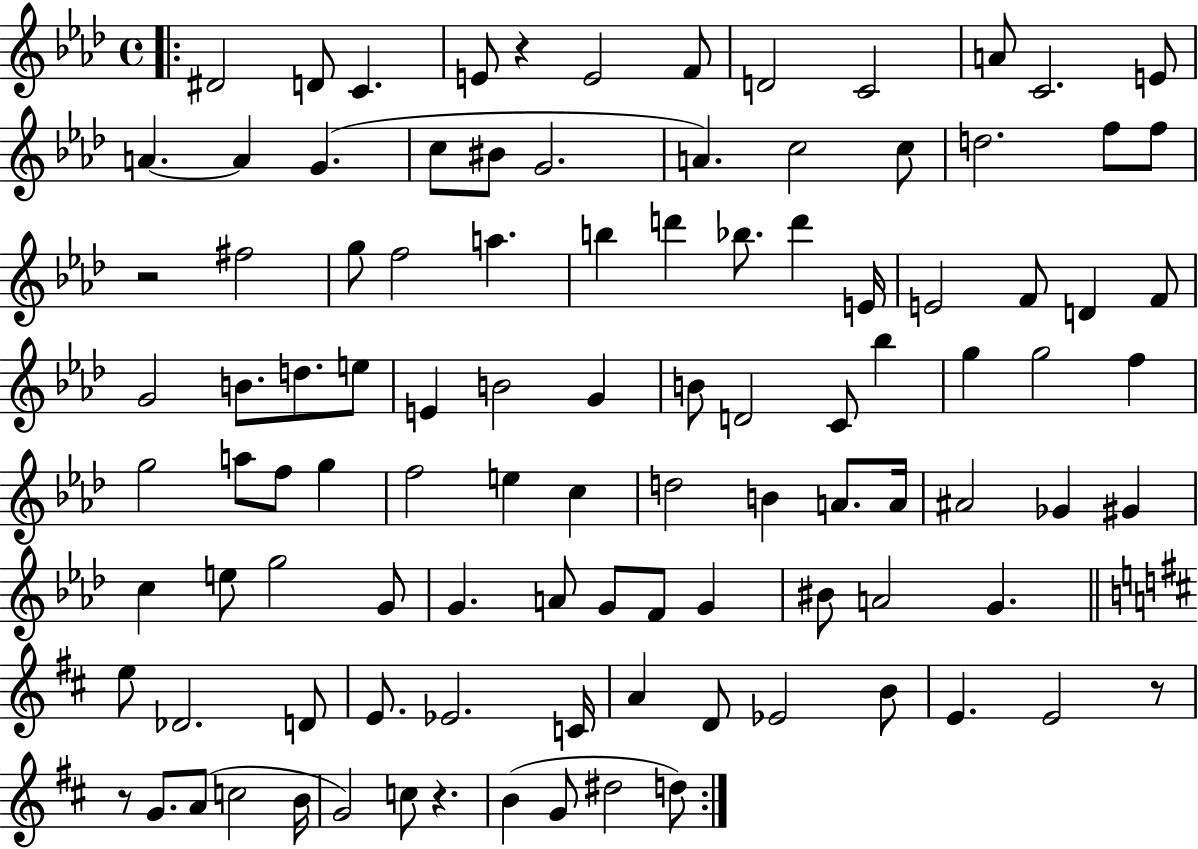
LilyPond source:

{
  \clef treble
  \time 4/4
  \defaultTimeSignature
  \key aes \major
  \repeat volta 2 { \bar ".|:" dis'2 d'8 c'4. | e'8 r4 e'2 f'8 | d'2 c'2 | a'8 c'2. e'8 | \break a'4.~ a'4 g'4.( | c''8 bis'8 g'2. | a'4.) c''2 c''8 | d''2. f''8 f''8 | \break r2 fis''2 | g''8 f''2 a''4. | b''4 d'''4 bes''8. d'''4 e'16 | e'2 f'8 d'4 f'8 | \break g'2 b'8. d''8. e''8 | e'4 b'2 g'4 | b'8 d'2 c'8 bes''4 | g''4 g''2 f''4 | \break g''2 a''8 f''8 g''4 | f''2 e''4 c''4 | d''2 b'4 a'8. a'16 | ais'2 ges'4 gis'4 | \break c''4 e''8 g''2 g'8 | g'4. a'8 g'8 f'8 g'4 | bis'8 a'2 g'4. | \bar "||" \break \key d \major e''8 des'2. d'8 | e'8. ees'2. c'16 | a'4 d'8 ees'2 b'8 | e'4. e'2 r8 | \break r8 g'8. a'8( c''2 b'16 | g'2) c''8 r4. | b'4( g'8 dis''2 d''8) | }
}